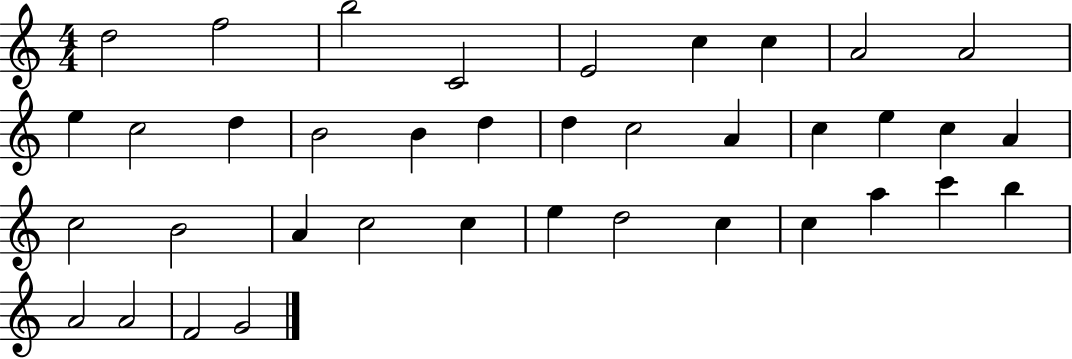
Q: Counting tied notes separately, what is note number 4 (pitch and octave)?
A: C4